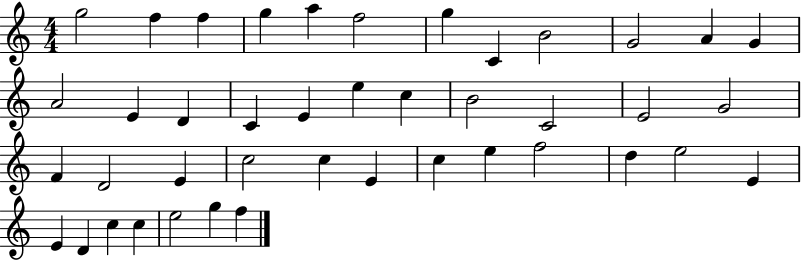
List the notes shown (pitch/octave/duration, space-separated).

G5/h F5/q F5/q G5/q A5/q F5/h G5/q C4/q B4/h G4/h A4/q G4/q A4/h E4/q D4/q C4/q E4/q E5/q C5/q B4/h C4/h E4/h G4/h F4/q D4/h E4/q C5/h C5/q E4/q C5/q E5/q F5/h D5/q E5/h E4/q E4/q D4/q C5/q C5/q E5/h G5/q F5/q